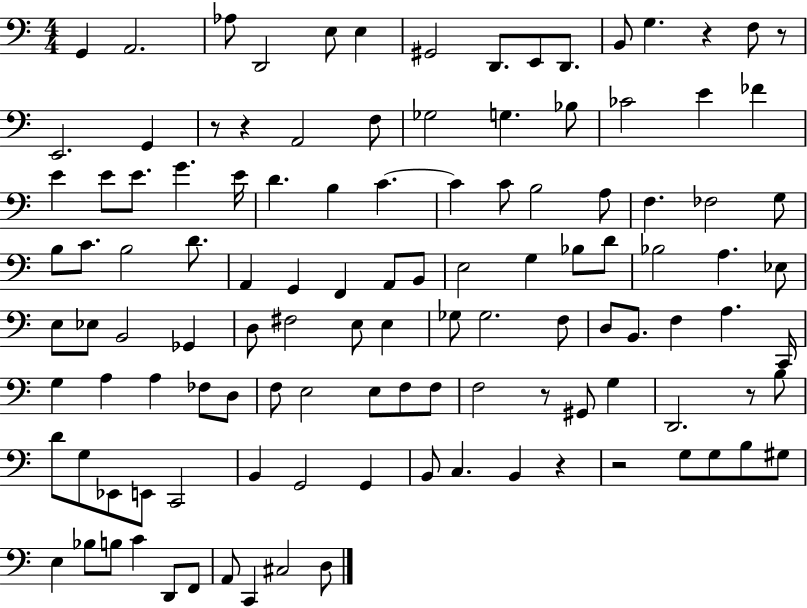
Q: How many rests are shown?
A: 8